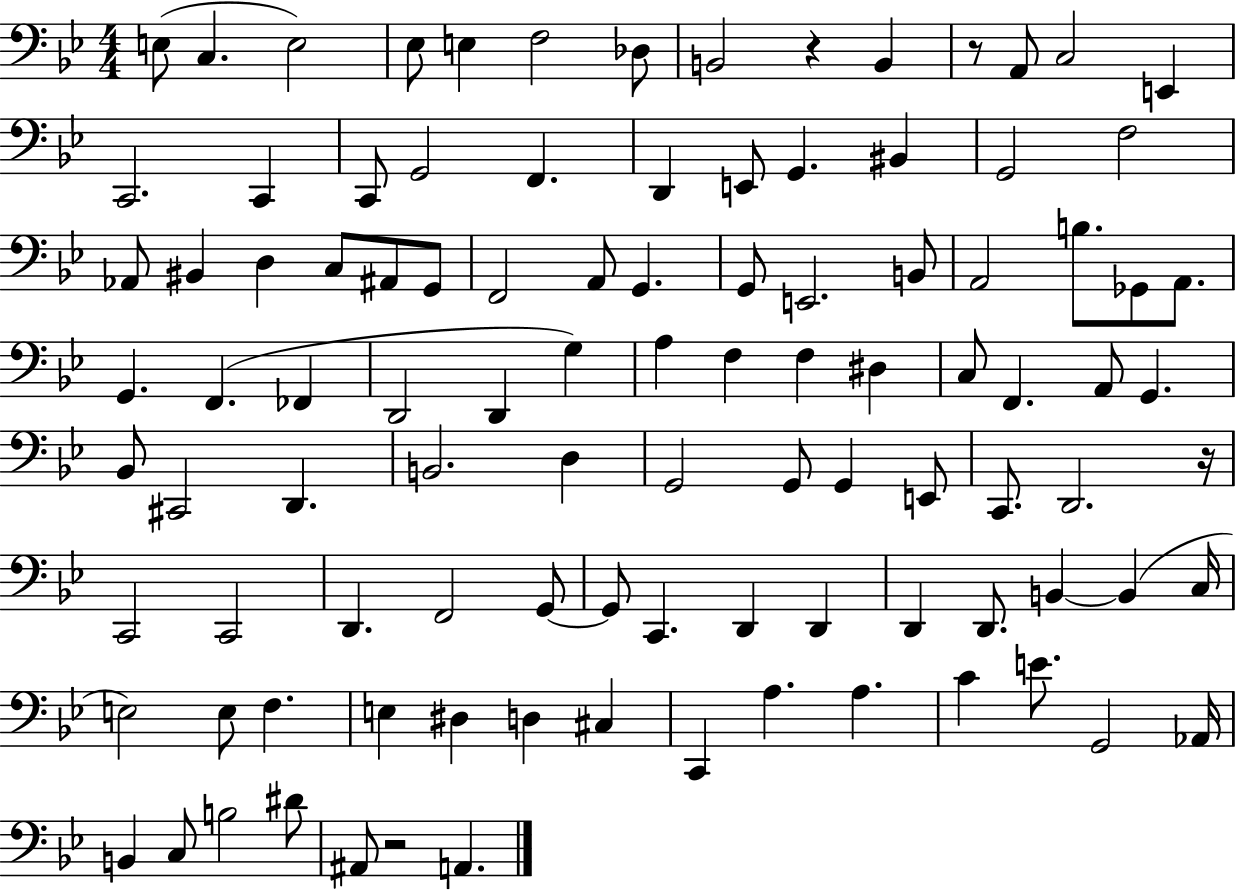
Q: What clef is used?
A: bass